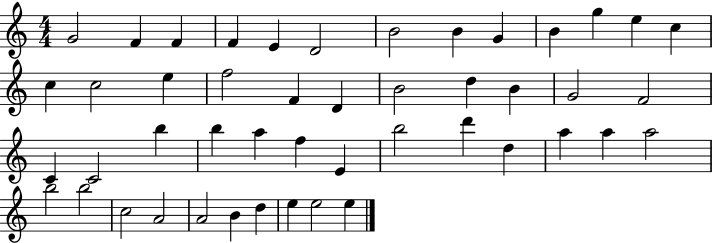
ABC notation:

X:1
T:
M:4/4
L:1/8
K:C
G4 F2 F2 | F2 E2 D4 | B4 B2 G2 | B2 g2 e2 c2 |
c2 c4 e2 | f4 F2 D2 | B4 d2 B2 | G4 F4 |
C2 C4 b2 | b2 a2 f2 E2 | b4 d'2 d2 | a2 a2 a4 |
b4 b4 | c4 A4 | A4 B2 d2 | e2 e4 e2 |]